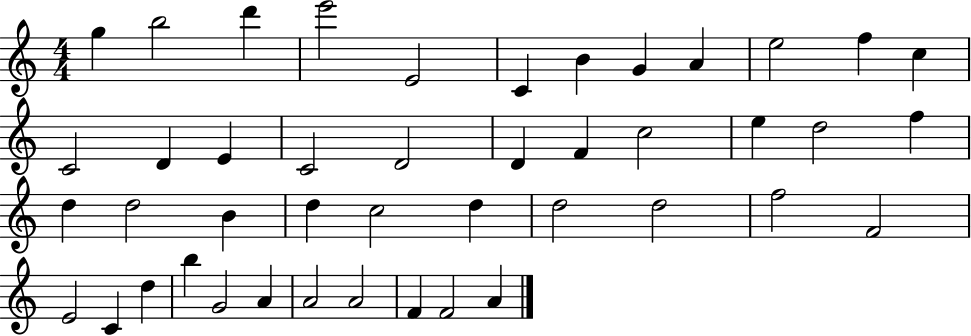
X:1
T:
M:4/4
L:1/8
K:C
g2 b4 d'2 | e'4 E4 | C2 B2 G2 A2 | e4 f2 c2 |
C4 D2 E2 | C4 D4 | D2 F2 c4 | e2 d4 f2 |
d2 d4 B2 | d2 c4 d2 | d4 d4 | f4 F4 |
E4 C2 d2 | b2 G4 A2 | A4 A4 | F2 F4 A2 |]